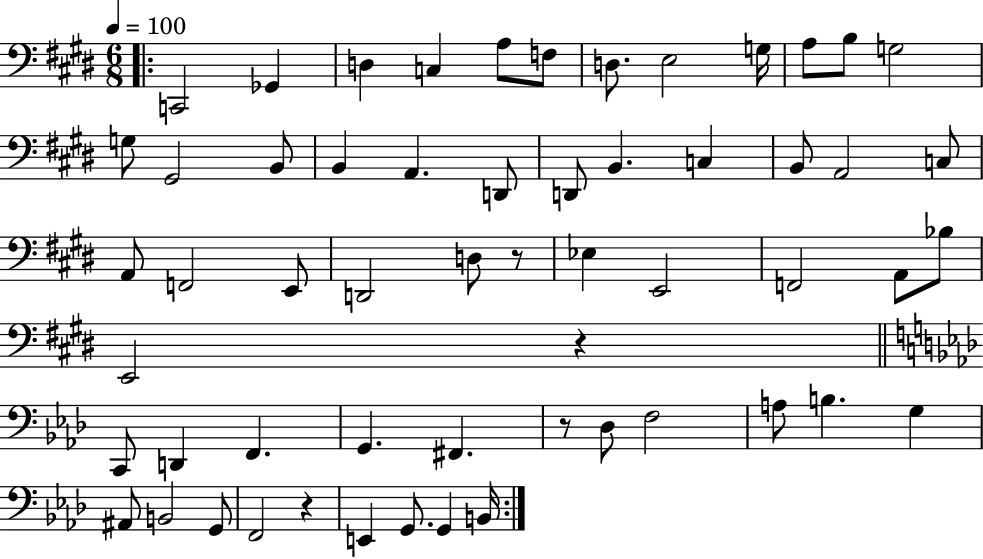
X:1
T:
M:6/8
L:1/8
Q:1/4=100
K:E clef=bass
|: =C,,4 _G,,2 | =D,2 =C,2 A, =F, | =D,3/2 E,4 =G,/2 | A, B, =G,4 |
=G, ^G,,4 B,, | B,,2 A,,3 =D,, | =D,, B,,3 =C,2 | B,, A,,4 =C, |
A,, =F,,4 E,, | =D,,4 =D, z | _E,2 =E,,4 | =F,,4 A,, _B, |
E,,4 z2 ||
K:Ab clef=bass
C,, =D,,2 F,,3 | G,,3 ^F,,3 | z D, F,4 | =A, =B,3 G,2 |
^A,, =B,,4 G,, | F,,4 z2 | =E,,2 G,,3/2 G,,2 =B,,/2 :|